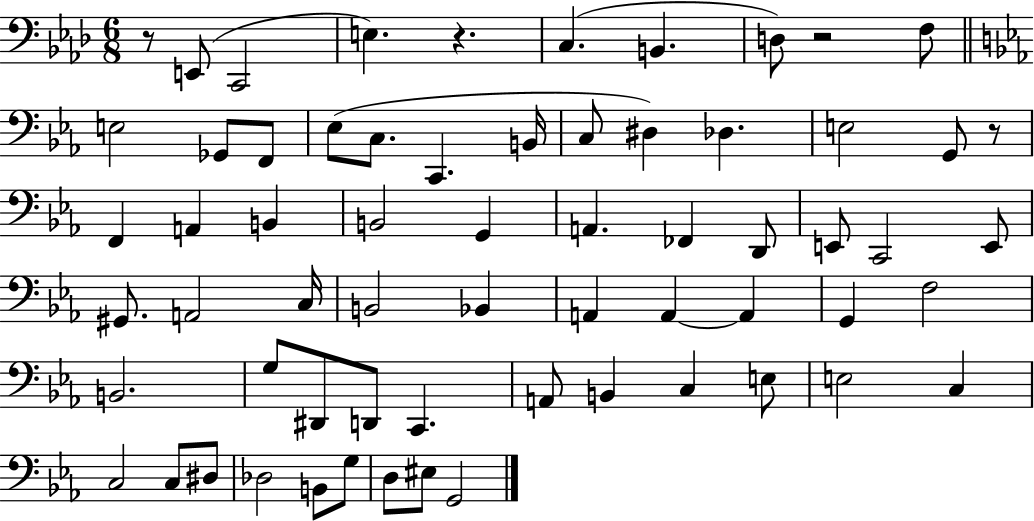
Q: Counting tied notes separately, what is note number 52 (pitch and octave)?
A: C3